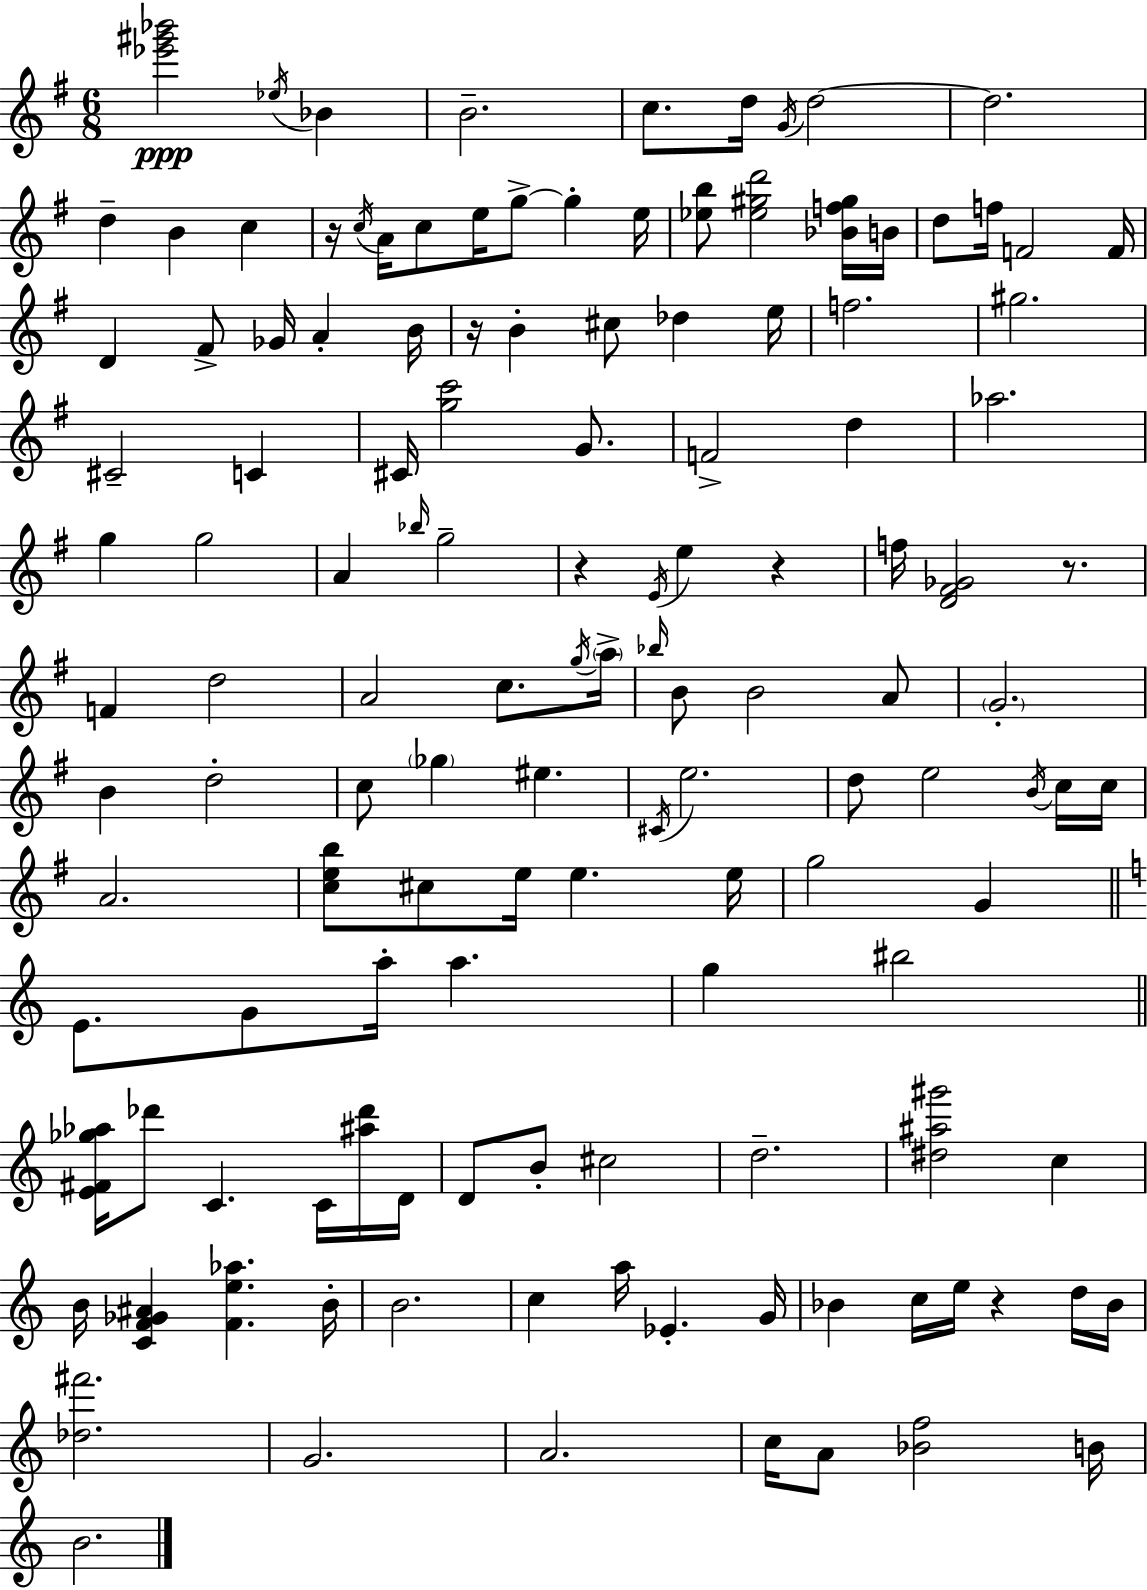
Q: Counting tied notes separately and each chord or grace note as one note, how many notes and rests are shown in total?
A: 132